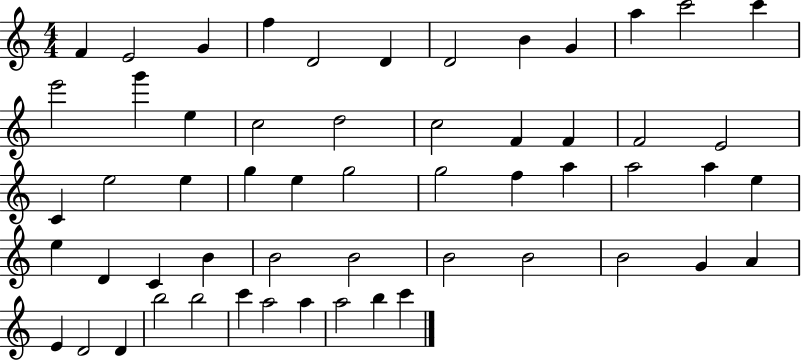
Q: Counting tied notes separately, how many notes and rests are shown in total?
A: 56